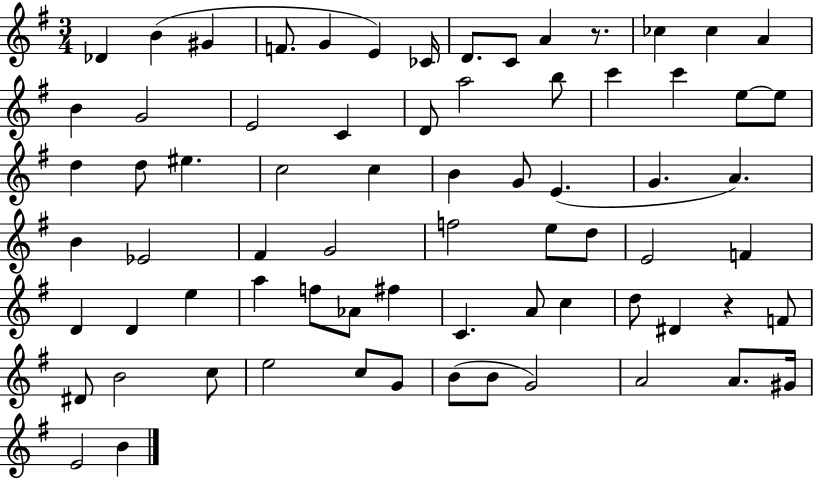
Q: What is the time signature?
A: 3/4